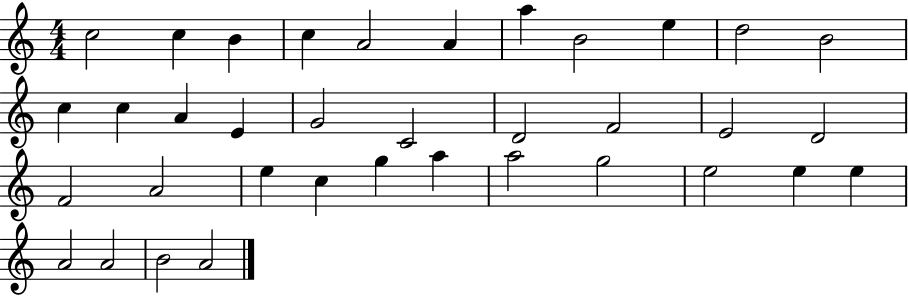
X:1
T:
M:4/4
L:1/8
K:C
c4 c2 B2 | c2 A4 A2 | a2 B4 e2 | d4 B4 |
c2 c2 A2 E2 | G4 C4 | D4 F4 | E4 D4 |
F4 A4 | e2 c2 g2 a2 | a4 g4 | e4 e2 e2 |
A4 A4 | B4 A4 |]